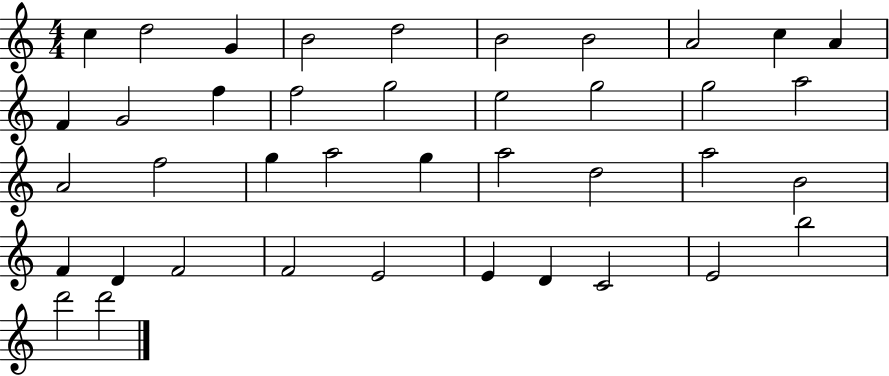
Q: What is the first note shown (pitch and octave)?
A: C5